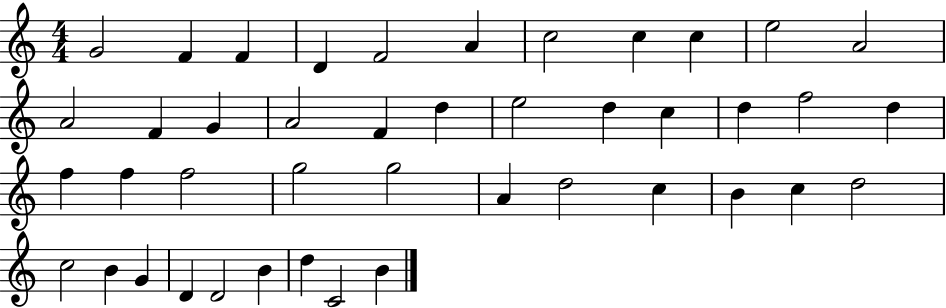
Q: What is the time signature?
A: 4/4